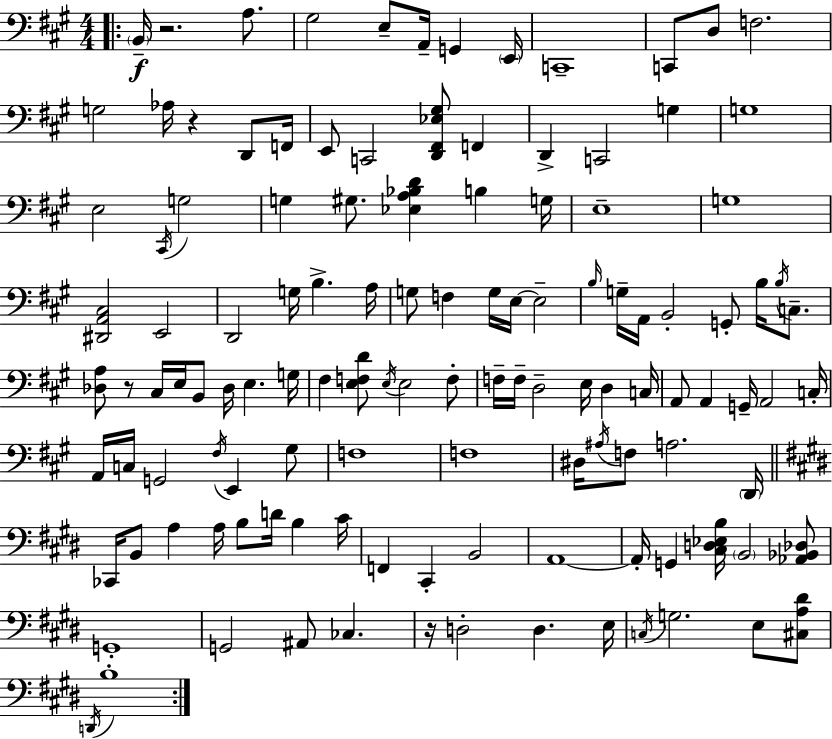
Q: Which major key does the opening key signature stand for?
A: A major